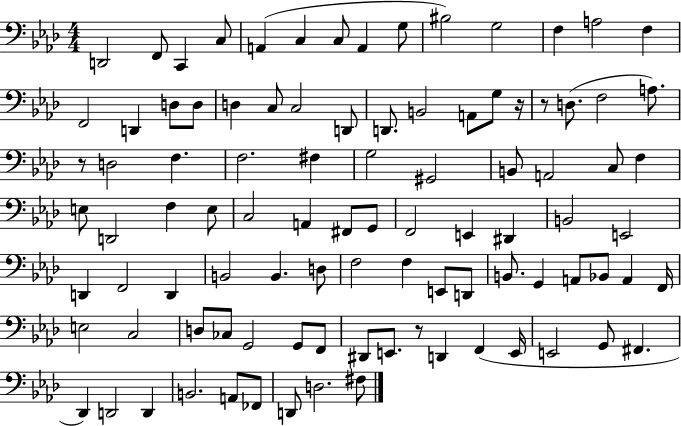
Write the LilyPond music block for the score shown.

{
  \clef bass
  \numericTimeSignature
  \time 4/4
  \key aes \major
  d,2 f,8 c,4 c8 | a,4( c4 c8 a,4 g8 | bis2) g2 | f4 a2 f4 | \break f,2 d,4 d8 d8 | d4 c8 c2 d,8 | d,8. b,2 a,8 g8 r16 | r8 d8.( f2 a8.) | \break r8 d2 f4. | f2. fis4 | g2 gis,2 | b,8 a,2 c8 f4 | \break e8 d,2 f4 e8 | c2 a,4 fis,8 g,8 | f,2 e,4 dis,4 | b,2 e,2 | \break d,4 f,2 d,4 | b,2 b,4. d8 | f2 f4 e,8 d,8 | b,8. g,4 a,8 bes,8 a,4 f,16 | \break e2 c2 | d8 ces8 g,2 g,8 f,8 | dis,8 e,8. r8 d,4 f,4( e,16 | e,2 g,8 fis,4. | \break des,4) d,2 d,4 | b,2. a,8 fes,8 | d,8 d2. fis8 | \bar "|."
}